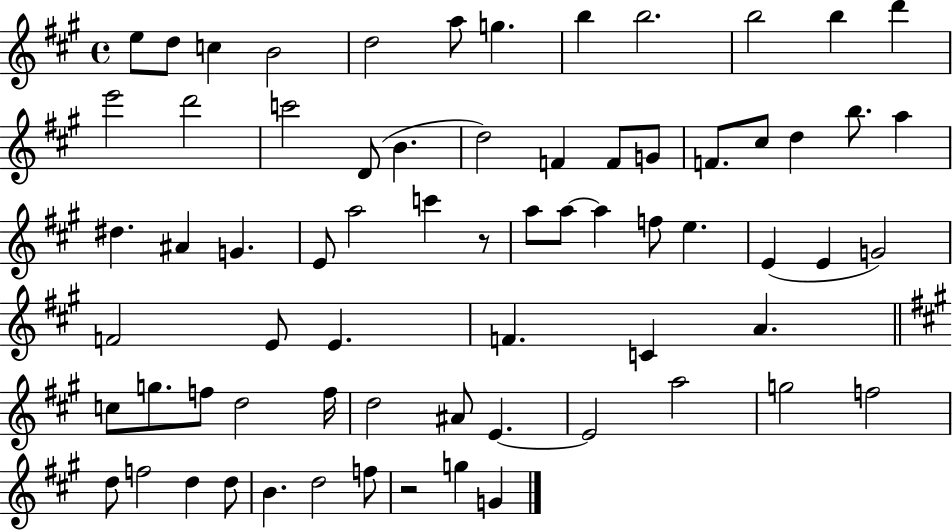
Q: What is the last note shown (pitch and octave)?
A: G4